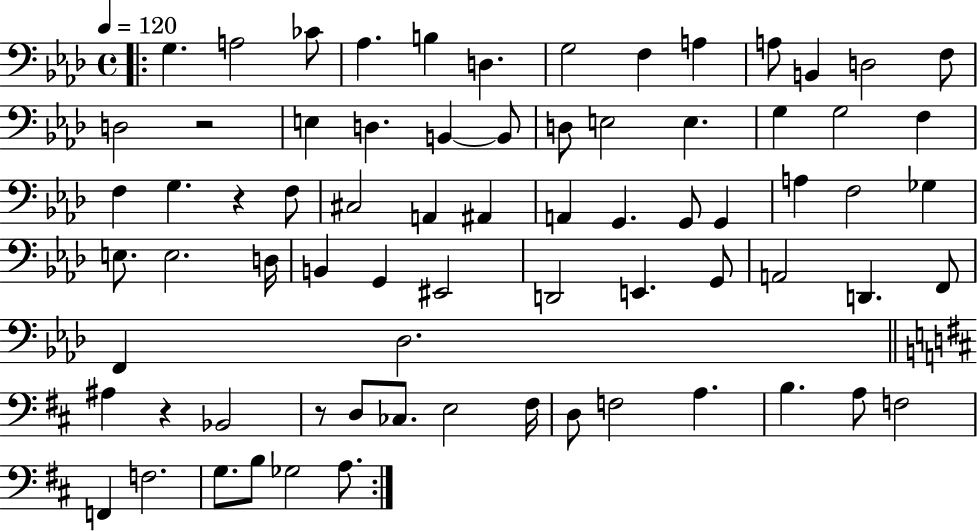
{
  \clef bass
  \time 4/4
  \defaultTimeSignature
  \key aes \major
  \tempo 4 = 120
  \repeat volta 2 { \bar ".|:" g4. a2 ces'8 | aes4. b4 d4. | g2 f4 a4 | a8 b,4 d2 f8 | \break d2 r2 | e4 d4. b,4~ b,8 | d8 e2 e4. | g4 g2 f4 | \break f4 g4. r4 f8 | cis2 a,4 ais,4 | a,4 g,4. g,8 g,4 | a4 f2 ges4 | \break e8. e2. d16 | b,4 g,4 eis,2 | d,2 e,4. g,8 | a,2 d,4. f,8 | \break f,4 des2. | \bar "||" \break \key b \minor ais4 r4 bes,2 | r8 d8 ces8. e2 fis16 | d8 f2 a4. | b4. a8 f2 | \break f,4 f2. | g8. b8 ges2 a8. | }
}